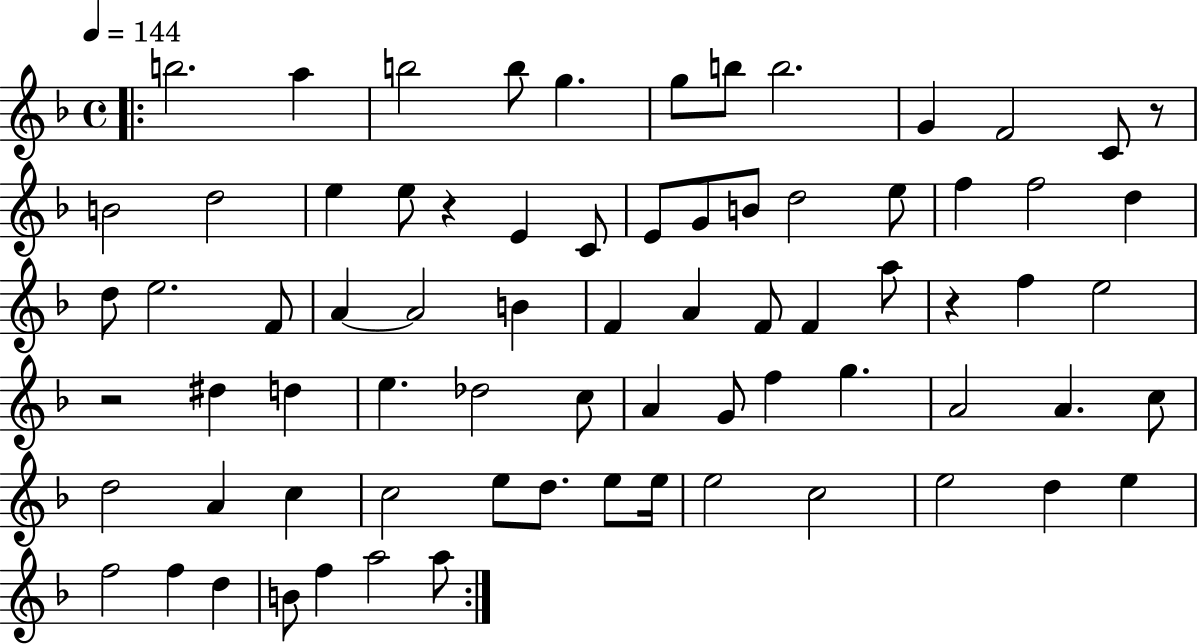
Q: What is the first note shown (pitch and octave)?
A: B5